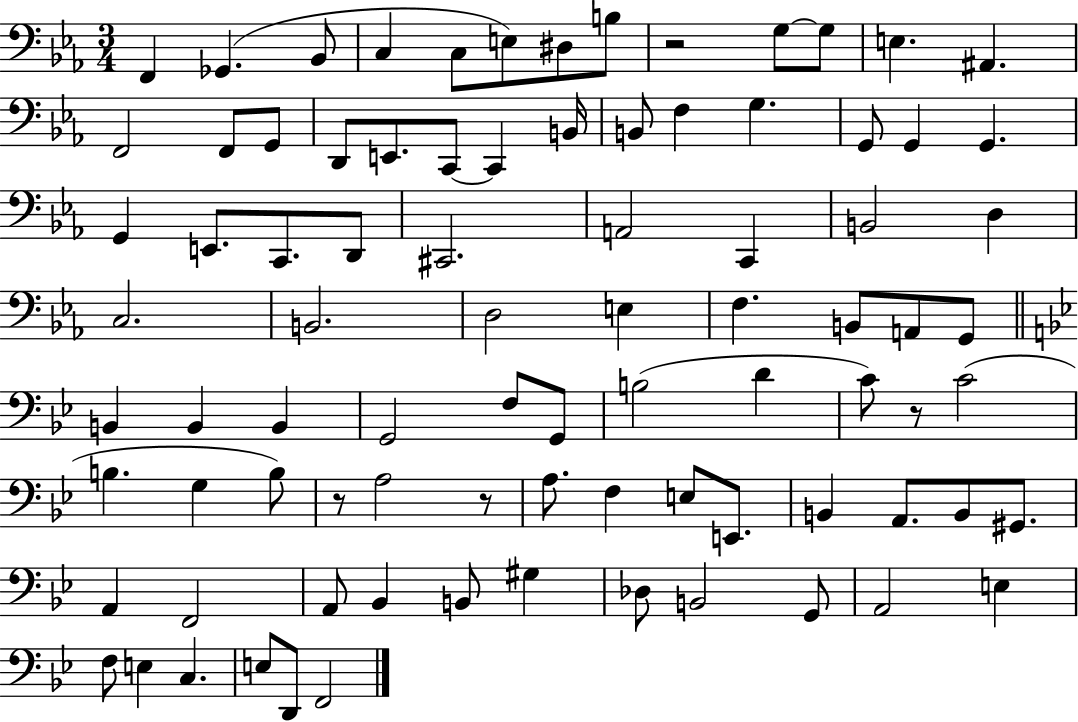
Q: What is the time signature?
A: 3/4